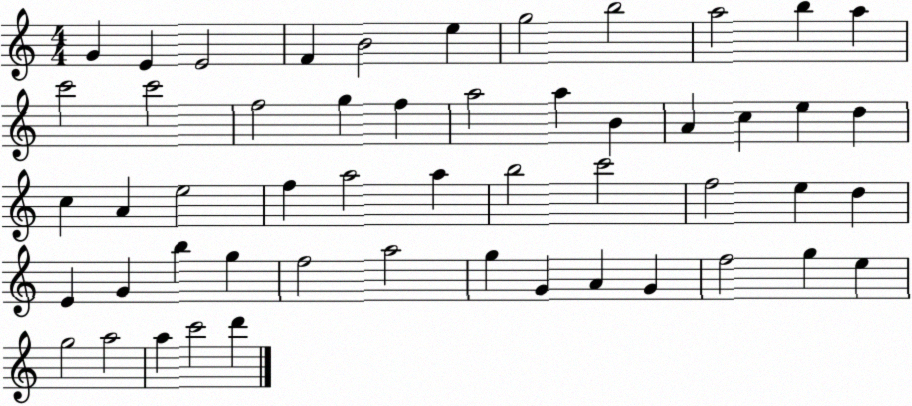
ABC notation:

X:1
T:
M:4/4
L:1/8
K:C
G2 E2 E4 | F2 B4 e2 | g4 b4 | a4 b2 a2 |
c'4 c'4 | f4 g2 f2 | a4 a2 B2 | A2 c2 e2 d2 |
c2 A2 e4 | f2 a4 a2 | b4 c'4 | f4 e2 d2 |
E2 G2 b2 g2 | f4 a4 | g2 G2 A2 G2 | f4 g2 e2 |
g4 a4 | a2 c'4 d'2 |]